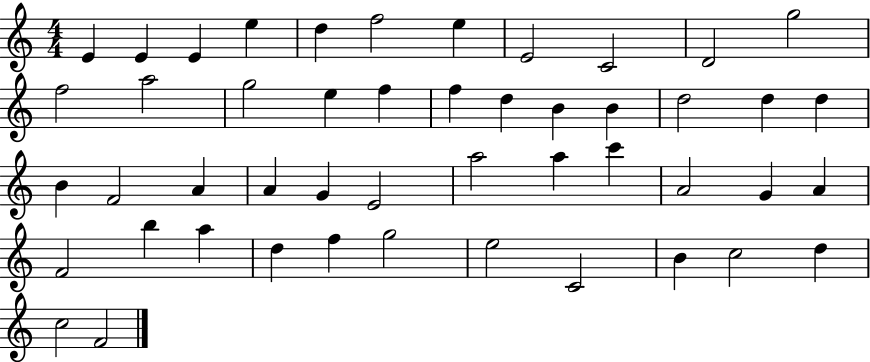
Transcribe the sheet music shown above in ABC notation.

X:1
T:
M:4/4
L:1/8
K:C
E2 E2 E2 e2 | d2 f4 e2 | E4 C4 | D4 g4 |
f4 a4 | g4 e2 f2 | f2 d2 B2 B2 | d4 d2 d2 |
B2 F4 A2 | A2 G2 E4 | a4 a2 c'2 | A4 G2 A2 |
F4 b2 a2 | d2 f2 g4 | e4 C4 | B2 c4 d2 |
c4 F4 |]